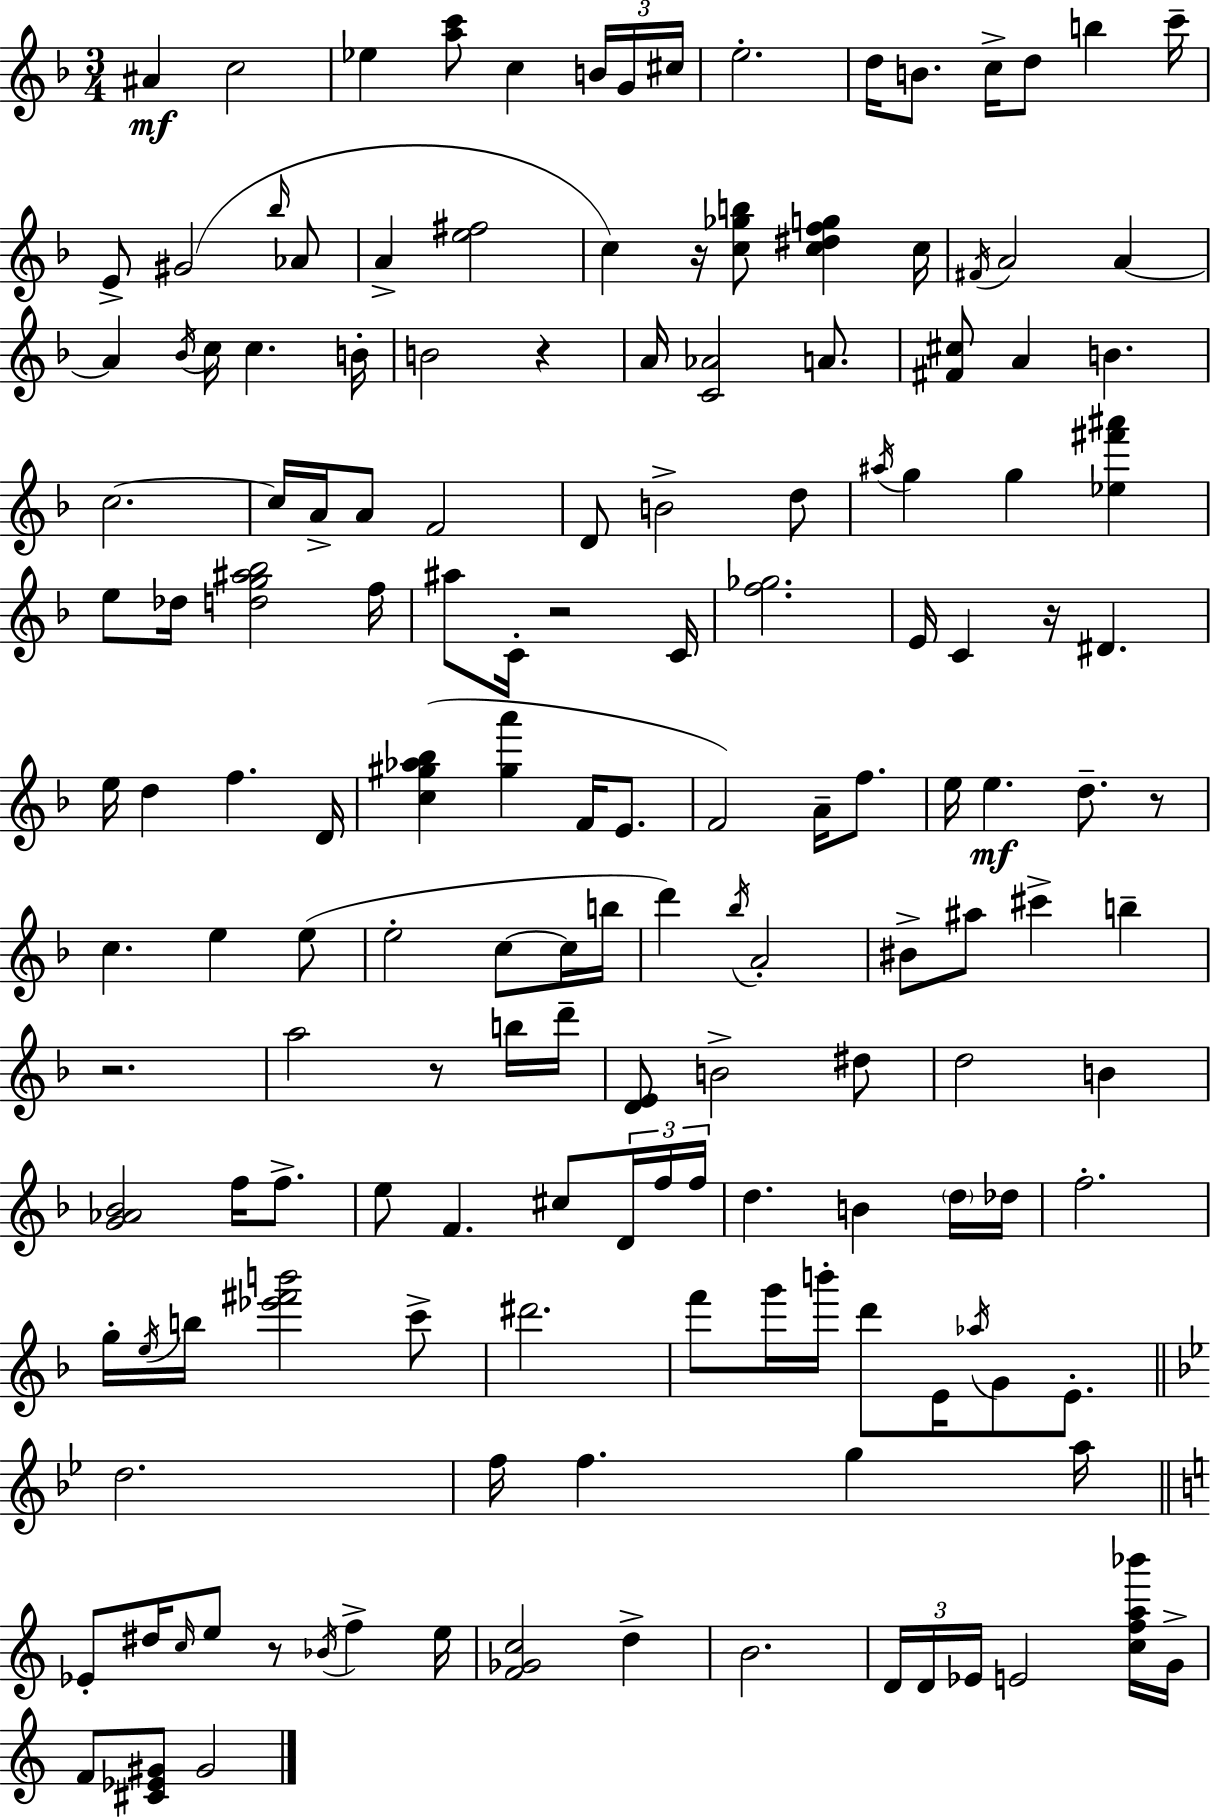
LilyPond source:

{
  \clef treble
  \numericTimeSignature
  \time 3/4
  \key f \major
  ais'4\mf c''2 | ees''4 <a'' c'''>8 c''4 \tuplet 3/2 { b'16 g'16 cis''16 } | e''2.-. | d''16 b'8. c''16-> d''8 b''4 c'''16-- | \break e'8-> gis'2( \grace { bes''16 } aes'8 | a'4-> <e'' fis''>2 | c''4) r16 <c'' ges'' b''>8 <c'' dis'' f'' g''>4 c''16 | \acciaccatura { fis'16 } a'2 a'4~ | \break a'4 \acciaccatura { bes'16 } c''16 c''4. b'16-. | b'2 r4 | a'16 <c' aes'>2 a'8. | <fis' cis''>8 a'4 b'4. | \break c''2.~ | c''16 a'16-> a'8 f'2 | d'8 b'2-> d''8 | \acciaccatura { ais''16 } g''4 g''4 <ees'' fis''' ais'''>4 | \break e''8 des''16 <d'' g'' ais'' bes''>2 f''16 | ais''8 c'16-. r2 c'16 | <f'' ges''>2. | e'16 c'4 r16 dis'4. | \break e''16 d''4 f''4. d'16 | <c'' gis'' aes'' bes''>4( <gis'' a'''>4 f'16 e'8. | f'2) a'16-- f''8. | e''16 e''4.\mf d''8.-- r8 | \break c''4. e''4 e''8( | e''2-. c''8~ c''16 b''16 | d'''4) \acciaccatura { bes''16 } a'2-. | bis'8-> ais''8 cis'''4-> b''4-- | \break r2. | a''2 r8 b''16 d'''16-- | <d' e'>8 b'2-> dis''8 | d''2 b'4 | \break <g' aes' bes'>2 f''16 f''8.-> | e''8 f'4. cis''8 \tuplet 3/2 { d'16 f''16 f''16 } | d''4. b'4 \parenthesize d''16 des''16 | f''2.-. | \break g''16-. \acciaccatura { e''16 } b''16 <ees''' fis''' b'''>2 c'''8-> | dis'''2. | f'''8 g'''16 b'''16-. d'''8 e'16 \acciaccatura { aes''16 } g'8 e'8.-. | \bar "||" \break \key bes \major d''2. | f''16 f''4. g''4 a''16 | \bar "||" \break \key c \major ees'8-. dis''16 \grace { c''16 } e''8 r8 \acciaccatura { bes'16 } f''4-> e''16 | <f' ges' c''>2 d''4-> | b'2. | \tuplet 3/2 { d'16 d'16 ees'16 } e'2 <c'' f'' a'' bes'''>16 g'16-> | \break f'8 <cis' ees' gis'>8 gis'2 | \bar "|."
}